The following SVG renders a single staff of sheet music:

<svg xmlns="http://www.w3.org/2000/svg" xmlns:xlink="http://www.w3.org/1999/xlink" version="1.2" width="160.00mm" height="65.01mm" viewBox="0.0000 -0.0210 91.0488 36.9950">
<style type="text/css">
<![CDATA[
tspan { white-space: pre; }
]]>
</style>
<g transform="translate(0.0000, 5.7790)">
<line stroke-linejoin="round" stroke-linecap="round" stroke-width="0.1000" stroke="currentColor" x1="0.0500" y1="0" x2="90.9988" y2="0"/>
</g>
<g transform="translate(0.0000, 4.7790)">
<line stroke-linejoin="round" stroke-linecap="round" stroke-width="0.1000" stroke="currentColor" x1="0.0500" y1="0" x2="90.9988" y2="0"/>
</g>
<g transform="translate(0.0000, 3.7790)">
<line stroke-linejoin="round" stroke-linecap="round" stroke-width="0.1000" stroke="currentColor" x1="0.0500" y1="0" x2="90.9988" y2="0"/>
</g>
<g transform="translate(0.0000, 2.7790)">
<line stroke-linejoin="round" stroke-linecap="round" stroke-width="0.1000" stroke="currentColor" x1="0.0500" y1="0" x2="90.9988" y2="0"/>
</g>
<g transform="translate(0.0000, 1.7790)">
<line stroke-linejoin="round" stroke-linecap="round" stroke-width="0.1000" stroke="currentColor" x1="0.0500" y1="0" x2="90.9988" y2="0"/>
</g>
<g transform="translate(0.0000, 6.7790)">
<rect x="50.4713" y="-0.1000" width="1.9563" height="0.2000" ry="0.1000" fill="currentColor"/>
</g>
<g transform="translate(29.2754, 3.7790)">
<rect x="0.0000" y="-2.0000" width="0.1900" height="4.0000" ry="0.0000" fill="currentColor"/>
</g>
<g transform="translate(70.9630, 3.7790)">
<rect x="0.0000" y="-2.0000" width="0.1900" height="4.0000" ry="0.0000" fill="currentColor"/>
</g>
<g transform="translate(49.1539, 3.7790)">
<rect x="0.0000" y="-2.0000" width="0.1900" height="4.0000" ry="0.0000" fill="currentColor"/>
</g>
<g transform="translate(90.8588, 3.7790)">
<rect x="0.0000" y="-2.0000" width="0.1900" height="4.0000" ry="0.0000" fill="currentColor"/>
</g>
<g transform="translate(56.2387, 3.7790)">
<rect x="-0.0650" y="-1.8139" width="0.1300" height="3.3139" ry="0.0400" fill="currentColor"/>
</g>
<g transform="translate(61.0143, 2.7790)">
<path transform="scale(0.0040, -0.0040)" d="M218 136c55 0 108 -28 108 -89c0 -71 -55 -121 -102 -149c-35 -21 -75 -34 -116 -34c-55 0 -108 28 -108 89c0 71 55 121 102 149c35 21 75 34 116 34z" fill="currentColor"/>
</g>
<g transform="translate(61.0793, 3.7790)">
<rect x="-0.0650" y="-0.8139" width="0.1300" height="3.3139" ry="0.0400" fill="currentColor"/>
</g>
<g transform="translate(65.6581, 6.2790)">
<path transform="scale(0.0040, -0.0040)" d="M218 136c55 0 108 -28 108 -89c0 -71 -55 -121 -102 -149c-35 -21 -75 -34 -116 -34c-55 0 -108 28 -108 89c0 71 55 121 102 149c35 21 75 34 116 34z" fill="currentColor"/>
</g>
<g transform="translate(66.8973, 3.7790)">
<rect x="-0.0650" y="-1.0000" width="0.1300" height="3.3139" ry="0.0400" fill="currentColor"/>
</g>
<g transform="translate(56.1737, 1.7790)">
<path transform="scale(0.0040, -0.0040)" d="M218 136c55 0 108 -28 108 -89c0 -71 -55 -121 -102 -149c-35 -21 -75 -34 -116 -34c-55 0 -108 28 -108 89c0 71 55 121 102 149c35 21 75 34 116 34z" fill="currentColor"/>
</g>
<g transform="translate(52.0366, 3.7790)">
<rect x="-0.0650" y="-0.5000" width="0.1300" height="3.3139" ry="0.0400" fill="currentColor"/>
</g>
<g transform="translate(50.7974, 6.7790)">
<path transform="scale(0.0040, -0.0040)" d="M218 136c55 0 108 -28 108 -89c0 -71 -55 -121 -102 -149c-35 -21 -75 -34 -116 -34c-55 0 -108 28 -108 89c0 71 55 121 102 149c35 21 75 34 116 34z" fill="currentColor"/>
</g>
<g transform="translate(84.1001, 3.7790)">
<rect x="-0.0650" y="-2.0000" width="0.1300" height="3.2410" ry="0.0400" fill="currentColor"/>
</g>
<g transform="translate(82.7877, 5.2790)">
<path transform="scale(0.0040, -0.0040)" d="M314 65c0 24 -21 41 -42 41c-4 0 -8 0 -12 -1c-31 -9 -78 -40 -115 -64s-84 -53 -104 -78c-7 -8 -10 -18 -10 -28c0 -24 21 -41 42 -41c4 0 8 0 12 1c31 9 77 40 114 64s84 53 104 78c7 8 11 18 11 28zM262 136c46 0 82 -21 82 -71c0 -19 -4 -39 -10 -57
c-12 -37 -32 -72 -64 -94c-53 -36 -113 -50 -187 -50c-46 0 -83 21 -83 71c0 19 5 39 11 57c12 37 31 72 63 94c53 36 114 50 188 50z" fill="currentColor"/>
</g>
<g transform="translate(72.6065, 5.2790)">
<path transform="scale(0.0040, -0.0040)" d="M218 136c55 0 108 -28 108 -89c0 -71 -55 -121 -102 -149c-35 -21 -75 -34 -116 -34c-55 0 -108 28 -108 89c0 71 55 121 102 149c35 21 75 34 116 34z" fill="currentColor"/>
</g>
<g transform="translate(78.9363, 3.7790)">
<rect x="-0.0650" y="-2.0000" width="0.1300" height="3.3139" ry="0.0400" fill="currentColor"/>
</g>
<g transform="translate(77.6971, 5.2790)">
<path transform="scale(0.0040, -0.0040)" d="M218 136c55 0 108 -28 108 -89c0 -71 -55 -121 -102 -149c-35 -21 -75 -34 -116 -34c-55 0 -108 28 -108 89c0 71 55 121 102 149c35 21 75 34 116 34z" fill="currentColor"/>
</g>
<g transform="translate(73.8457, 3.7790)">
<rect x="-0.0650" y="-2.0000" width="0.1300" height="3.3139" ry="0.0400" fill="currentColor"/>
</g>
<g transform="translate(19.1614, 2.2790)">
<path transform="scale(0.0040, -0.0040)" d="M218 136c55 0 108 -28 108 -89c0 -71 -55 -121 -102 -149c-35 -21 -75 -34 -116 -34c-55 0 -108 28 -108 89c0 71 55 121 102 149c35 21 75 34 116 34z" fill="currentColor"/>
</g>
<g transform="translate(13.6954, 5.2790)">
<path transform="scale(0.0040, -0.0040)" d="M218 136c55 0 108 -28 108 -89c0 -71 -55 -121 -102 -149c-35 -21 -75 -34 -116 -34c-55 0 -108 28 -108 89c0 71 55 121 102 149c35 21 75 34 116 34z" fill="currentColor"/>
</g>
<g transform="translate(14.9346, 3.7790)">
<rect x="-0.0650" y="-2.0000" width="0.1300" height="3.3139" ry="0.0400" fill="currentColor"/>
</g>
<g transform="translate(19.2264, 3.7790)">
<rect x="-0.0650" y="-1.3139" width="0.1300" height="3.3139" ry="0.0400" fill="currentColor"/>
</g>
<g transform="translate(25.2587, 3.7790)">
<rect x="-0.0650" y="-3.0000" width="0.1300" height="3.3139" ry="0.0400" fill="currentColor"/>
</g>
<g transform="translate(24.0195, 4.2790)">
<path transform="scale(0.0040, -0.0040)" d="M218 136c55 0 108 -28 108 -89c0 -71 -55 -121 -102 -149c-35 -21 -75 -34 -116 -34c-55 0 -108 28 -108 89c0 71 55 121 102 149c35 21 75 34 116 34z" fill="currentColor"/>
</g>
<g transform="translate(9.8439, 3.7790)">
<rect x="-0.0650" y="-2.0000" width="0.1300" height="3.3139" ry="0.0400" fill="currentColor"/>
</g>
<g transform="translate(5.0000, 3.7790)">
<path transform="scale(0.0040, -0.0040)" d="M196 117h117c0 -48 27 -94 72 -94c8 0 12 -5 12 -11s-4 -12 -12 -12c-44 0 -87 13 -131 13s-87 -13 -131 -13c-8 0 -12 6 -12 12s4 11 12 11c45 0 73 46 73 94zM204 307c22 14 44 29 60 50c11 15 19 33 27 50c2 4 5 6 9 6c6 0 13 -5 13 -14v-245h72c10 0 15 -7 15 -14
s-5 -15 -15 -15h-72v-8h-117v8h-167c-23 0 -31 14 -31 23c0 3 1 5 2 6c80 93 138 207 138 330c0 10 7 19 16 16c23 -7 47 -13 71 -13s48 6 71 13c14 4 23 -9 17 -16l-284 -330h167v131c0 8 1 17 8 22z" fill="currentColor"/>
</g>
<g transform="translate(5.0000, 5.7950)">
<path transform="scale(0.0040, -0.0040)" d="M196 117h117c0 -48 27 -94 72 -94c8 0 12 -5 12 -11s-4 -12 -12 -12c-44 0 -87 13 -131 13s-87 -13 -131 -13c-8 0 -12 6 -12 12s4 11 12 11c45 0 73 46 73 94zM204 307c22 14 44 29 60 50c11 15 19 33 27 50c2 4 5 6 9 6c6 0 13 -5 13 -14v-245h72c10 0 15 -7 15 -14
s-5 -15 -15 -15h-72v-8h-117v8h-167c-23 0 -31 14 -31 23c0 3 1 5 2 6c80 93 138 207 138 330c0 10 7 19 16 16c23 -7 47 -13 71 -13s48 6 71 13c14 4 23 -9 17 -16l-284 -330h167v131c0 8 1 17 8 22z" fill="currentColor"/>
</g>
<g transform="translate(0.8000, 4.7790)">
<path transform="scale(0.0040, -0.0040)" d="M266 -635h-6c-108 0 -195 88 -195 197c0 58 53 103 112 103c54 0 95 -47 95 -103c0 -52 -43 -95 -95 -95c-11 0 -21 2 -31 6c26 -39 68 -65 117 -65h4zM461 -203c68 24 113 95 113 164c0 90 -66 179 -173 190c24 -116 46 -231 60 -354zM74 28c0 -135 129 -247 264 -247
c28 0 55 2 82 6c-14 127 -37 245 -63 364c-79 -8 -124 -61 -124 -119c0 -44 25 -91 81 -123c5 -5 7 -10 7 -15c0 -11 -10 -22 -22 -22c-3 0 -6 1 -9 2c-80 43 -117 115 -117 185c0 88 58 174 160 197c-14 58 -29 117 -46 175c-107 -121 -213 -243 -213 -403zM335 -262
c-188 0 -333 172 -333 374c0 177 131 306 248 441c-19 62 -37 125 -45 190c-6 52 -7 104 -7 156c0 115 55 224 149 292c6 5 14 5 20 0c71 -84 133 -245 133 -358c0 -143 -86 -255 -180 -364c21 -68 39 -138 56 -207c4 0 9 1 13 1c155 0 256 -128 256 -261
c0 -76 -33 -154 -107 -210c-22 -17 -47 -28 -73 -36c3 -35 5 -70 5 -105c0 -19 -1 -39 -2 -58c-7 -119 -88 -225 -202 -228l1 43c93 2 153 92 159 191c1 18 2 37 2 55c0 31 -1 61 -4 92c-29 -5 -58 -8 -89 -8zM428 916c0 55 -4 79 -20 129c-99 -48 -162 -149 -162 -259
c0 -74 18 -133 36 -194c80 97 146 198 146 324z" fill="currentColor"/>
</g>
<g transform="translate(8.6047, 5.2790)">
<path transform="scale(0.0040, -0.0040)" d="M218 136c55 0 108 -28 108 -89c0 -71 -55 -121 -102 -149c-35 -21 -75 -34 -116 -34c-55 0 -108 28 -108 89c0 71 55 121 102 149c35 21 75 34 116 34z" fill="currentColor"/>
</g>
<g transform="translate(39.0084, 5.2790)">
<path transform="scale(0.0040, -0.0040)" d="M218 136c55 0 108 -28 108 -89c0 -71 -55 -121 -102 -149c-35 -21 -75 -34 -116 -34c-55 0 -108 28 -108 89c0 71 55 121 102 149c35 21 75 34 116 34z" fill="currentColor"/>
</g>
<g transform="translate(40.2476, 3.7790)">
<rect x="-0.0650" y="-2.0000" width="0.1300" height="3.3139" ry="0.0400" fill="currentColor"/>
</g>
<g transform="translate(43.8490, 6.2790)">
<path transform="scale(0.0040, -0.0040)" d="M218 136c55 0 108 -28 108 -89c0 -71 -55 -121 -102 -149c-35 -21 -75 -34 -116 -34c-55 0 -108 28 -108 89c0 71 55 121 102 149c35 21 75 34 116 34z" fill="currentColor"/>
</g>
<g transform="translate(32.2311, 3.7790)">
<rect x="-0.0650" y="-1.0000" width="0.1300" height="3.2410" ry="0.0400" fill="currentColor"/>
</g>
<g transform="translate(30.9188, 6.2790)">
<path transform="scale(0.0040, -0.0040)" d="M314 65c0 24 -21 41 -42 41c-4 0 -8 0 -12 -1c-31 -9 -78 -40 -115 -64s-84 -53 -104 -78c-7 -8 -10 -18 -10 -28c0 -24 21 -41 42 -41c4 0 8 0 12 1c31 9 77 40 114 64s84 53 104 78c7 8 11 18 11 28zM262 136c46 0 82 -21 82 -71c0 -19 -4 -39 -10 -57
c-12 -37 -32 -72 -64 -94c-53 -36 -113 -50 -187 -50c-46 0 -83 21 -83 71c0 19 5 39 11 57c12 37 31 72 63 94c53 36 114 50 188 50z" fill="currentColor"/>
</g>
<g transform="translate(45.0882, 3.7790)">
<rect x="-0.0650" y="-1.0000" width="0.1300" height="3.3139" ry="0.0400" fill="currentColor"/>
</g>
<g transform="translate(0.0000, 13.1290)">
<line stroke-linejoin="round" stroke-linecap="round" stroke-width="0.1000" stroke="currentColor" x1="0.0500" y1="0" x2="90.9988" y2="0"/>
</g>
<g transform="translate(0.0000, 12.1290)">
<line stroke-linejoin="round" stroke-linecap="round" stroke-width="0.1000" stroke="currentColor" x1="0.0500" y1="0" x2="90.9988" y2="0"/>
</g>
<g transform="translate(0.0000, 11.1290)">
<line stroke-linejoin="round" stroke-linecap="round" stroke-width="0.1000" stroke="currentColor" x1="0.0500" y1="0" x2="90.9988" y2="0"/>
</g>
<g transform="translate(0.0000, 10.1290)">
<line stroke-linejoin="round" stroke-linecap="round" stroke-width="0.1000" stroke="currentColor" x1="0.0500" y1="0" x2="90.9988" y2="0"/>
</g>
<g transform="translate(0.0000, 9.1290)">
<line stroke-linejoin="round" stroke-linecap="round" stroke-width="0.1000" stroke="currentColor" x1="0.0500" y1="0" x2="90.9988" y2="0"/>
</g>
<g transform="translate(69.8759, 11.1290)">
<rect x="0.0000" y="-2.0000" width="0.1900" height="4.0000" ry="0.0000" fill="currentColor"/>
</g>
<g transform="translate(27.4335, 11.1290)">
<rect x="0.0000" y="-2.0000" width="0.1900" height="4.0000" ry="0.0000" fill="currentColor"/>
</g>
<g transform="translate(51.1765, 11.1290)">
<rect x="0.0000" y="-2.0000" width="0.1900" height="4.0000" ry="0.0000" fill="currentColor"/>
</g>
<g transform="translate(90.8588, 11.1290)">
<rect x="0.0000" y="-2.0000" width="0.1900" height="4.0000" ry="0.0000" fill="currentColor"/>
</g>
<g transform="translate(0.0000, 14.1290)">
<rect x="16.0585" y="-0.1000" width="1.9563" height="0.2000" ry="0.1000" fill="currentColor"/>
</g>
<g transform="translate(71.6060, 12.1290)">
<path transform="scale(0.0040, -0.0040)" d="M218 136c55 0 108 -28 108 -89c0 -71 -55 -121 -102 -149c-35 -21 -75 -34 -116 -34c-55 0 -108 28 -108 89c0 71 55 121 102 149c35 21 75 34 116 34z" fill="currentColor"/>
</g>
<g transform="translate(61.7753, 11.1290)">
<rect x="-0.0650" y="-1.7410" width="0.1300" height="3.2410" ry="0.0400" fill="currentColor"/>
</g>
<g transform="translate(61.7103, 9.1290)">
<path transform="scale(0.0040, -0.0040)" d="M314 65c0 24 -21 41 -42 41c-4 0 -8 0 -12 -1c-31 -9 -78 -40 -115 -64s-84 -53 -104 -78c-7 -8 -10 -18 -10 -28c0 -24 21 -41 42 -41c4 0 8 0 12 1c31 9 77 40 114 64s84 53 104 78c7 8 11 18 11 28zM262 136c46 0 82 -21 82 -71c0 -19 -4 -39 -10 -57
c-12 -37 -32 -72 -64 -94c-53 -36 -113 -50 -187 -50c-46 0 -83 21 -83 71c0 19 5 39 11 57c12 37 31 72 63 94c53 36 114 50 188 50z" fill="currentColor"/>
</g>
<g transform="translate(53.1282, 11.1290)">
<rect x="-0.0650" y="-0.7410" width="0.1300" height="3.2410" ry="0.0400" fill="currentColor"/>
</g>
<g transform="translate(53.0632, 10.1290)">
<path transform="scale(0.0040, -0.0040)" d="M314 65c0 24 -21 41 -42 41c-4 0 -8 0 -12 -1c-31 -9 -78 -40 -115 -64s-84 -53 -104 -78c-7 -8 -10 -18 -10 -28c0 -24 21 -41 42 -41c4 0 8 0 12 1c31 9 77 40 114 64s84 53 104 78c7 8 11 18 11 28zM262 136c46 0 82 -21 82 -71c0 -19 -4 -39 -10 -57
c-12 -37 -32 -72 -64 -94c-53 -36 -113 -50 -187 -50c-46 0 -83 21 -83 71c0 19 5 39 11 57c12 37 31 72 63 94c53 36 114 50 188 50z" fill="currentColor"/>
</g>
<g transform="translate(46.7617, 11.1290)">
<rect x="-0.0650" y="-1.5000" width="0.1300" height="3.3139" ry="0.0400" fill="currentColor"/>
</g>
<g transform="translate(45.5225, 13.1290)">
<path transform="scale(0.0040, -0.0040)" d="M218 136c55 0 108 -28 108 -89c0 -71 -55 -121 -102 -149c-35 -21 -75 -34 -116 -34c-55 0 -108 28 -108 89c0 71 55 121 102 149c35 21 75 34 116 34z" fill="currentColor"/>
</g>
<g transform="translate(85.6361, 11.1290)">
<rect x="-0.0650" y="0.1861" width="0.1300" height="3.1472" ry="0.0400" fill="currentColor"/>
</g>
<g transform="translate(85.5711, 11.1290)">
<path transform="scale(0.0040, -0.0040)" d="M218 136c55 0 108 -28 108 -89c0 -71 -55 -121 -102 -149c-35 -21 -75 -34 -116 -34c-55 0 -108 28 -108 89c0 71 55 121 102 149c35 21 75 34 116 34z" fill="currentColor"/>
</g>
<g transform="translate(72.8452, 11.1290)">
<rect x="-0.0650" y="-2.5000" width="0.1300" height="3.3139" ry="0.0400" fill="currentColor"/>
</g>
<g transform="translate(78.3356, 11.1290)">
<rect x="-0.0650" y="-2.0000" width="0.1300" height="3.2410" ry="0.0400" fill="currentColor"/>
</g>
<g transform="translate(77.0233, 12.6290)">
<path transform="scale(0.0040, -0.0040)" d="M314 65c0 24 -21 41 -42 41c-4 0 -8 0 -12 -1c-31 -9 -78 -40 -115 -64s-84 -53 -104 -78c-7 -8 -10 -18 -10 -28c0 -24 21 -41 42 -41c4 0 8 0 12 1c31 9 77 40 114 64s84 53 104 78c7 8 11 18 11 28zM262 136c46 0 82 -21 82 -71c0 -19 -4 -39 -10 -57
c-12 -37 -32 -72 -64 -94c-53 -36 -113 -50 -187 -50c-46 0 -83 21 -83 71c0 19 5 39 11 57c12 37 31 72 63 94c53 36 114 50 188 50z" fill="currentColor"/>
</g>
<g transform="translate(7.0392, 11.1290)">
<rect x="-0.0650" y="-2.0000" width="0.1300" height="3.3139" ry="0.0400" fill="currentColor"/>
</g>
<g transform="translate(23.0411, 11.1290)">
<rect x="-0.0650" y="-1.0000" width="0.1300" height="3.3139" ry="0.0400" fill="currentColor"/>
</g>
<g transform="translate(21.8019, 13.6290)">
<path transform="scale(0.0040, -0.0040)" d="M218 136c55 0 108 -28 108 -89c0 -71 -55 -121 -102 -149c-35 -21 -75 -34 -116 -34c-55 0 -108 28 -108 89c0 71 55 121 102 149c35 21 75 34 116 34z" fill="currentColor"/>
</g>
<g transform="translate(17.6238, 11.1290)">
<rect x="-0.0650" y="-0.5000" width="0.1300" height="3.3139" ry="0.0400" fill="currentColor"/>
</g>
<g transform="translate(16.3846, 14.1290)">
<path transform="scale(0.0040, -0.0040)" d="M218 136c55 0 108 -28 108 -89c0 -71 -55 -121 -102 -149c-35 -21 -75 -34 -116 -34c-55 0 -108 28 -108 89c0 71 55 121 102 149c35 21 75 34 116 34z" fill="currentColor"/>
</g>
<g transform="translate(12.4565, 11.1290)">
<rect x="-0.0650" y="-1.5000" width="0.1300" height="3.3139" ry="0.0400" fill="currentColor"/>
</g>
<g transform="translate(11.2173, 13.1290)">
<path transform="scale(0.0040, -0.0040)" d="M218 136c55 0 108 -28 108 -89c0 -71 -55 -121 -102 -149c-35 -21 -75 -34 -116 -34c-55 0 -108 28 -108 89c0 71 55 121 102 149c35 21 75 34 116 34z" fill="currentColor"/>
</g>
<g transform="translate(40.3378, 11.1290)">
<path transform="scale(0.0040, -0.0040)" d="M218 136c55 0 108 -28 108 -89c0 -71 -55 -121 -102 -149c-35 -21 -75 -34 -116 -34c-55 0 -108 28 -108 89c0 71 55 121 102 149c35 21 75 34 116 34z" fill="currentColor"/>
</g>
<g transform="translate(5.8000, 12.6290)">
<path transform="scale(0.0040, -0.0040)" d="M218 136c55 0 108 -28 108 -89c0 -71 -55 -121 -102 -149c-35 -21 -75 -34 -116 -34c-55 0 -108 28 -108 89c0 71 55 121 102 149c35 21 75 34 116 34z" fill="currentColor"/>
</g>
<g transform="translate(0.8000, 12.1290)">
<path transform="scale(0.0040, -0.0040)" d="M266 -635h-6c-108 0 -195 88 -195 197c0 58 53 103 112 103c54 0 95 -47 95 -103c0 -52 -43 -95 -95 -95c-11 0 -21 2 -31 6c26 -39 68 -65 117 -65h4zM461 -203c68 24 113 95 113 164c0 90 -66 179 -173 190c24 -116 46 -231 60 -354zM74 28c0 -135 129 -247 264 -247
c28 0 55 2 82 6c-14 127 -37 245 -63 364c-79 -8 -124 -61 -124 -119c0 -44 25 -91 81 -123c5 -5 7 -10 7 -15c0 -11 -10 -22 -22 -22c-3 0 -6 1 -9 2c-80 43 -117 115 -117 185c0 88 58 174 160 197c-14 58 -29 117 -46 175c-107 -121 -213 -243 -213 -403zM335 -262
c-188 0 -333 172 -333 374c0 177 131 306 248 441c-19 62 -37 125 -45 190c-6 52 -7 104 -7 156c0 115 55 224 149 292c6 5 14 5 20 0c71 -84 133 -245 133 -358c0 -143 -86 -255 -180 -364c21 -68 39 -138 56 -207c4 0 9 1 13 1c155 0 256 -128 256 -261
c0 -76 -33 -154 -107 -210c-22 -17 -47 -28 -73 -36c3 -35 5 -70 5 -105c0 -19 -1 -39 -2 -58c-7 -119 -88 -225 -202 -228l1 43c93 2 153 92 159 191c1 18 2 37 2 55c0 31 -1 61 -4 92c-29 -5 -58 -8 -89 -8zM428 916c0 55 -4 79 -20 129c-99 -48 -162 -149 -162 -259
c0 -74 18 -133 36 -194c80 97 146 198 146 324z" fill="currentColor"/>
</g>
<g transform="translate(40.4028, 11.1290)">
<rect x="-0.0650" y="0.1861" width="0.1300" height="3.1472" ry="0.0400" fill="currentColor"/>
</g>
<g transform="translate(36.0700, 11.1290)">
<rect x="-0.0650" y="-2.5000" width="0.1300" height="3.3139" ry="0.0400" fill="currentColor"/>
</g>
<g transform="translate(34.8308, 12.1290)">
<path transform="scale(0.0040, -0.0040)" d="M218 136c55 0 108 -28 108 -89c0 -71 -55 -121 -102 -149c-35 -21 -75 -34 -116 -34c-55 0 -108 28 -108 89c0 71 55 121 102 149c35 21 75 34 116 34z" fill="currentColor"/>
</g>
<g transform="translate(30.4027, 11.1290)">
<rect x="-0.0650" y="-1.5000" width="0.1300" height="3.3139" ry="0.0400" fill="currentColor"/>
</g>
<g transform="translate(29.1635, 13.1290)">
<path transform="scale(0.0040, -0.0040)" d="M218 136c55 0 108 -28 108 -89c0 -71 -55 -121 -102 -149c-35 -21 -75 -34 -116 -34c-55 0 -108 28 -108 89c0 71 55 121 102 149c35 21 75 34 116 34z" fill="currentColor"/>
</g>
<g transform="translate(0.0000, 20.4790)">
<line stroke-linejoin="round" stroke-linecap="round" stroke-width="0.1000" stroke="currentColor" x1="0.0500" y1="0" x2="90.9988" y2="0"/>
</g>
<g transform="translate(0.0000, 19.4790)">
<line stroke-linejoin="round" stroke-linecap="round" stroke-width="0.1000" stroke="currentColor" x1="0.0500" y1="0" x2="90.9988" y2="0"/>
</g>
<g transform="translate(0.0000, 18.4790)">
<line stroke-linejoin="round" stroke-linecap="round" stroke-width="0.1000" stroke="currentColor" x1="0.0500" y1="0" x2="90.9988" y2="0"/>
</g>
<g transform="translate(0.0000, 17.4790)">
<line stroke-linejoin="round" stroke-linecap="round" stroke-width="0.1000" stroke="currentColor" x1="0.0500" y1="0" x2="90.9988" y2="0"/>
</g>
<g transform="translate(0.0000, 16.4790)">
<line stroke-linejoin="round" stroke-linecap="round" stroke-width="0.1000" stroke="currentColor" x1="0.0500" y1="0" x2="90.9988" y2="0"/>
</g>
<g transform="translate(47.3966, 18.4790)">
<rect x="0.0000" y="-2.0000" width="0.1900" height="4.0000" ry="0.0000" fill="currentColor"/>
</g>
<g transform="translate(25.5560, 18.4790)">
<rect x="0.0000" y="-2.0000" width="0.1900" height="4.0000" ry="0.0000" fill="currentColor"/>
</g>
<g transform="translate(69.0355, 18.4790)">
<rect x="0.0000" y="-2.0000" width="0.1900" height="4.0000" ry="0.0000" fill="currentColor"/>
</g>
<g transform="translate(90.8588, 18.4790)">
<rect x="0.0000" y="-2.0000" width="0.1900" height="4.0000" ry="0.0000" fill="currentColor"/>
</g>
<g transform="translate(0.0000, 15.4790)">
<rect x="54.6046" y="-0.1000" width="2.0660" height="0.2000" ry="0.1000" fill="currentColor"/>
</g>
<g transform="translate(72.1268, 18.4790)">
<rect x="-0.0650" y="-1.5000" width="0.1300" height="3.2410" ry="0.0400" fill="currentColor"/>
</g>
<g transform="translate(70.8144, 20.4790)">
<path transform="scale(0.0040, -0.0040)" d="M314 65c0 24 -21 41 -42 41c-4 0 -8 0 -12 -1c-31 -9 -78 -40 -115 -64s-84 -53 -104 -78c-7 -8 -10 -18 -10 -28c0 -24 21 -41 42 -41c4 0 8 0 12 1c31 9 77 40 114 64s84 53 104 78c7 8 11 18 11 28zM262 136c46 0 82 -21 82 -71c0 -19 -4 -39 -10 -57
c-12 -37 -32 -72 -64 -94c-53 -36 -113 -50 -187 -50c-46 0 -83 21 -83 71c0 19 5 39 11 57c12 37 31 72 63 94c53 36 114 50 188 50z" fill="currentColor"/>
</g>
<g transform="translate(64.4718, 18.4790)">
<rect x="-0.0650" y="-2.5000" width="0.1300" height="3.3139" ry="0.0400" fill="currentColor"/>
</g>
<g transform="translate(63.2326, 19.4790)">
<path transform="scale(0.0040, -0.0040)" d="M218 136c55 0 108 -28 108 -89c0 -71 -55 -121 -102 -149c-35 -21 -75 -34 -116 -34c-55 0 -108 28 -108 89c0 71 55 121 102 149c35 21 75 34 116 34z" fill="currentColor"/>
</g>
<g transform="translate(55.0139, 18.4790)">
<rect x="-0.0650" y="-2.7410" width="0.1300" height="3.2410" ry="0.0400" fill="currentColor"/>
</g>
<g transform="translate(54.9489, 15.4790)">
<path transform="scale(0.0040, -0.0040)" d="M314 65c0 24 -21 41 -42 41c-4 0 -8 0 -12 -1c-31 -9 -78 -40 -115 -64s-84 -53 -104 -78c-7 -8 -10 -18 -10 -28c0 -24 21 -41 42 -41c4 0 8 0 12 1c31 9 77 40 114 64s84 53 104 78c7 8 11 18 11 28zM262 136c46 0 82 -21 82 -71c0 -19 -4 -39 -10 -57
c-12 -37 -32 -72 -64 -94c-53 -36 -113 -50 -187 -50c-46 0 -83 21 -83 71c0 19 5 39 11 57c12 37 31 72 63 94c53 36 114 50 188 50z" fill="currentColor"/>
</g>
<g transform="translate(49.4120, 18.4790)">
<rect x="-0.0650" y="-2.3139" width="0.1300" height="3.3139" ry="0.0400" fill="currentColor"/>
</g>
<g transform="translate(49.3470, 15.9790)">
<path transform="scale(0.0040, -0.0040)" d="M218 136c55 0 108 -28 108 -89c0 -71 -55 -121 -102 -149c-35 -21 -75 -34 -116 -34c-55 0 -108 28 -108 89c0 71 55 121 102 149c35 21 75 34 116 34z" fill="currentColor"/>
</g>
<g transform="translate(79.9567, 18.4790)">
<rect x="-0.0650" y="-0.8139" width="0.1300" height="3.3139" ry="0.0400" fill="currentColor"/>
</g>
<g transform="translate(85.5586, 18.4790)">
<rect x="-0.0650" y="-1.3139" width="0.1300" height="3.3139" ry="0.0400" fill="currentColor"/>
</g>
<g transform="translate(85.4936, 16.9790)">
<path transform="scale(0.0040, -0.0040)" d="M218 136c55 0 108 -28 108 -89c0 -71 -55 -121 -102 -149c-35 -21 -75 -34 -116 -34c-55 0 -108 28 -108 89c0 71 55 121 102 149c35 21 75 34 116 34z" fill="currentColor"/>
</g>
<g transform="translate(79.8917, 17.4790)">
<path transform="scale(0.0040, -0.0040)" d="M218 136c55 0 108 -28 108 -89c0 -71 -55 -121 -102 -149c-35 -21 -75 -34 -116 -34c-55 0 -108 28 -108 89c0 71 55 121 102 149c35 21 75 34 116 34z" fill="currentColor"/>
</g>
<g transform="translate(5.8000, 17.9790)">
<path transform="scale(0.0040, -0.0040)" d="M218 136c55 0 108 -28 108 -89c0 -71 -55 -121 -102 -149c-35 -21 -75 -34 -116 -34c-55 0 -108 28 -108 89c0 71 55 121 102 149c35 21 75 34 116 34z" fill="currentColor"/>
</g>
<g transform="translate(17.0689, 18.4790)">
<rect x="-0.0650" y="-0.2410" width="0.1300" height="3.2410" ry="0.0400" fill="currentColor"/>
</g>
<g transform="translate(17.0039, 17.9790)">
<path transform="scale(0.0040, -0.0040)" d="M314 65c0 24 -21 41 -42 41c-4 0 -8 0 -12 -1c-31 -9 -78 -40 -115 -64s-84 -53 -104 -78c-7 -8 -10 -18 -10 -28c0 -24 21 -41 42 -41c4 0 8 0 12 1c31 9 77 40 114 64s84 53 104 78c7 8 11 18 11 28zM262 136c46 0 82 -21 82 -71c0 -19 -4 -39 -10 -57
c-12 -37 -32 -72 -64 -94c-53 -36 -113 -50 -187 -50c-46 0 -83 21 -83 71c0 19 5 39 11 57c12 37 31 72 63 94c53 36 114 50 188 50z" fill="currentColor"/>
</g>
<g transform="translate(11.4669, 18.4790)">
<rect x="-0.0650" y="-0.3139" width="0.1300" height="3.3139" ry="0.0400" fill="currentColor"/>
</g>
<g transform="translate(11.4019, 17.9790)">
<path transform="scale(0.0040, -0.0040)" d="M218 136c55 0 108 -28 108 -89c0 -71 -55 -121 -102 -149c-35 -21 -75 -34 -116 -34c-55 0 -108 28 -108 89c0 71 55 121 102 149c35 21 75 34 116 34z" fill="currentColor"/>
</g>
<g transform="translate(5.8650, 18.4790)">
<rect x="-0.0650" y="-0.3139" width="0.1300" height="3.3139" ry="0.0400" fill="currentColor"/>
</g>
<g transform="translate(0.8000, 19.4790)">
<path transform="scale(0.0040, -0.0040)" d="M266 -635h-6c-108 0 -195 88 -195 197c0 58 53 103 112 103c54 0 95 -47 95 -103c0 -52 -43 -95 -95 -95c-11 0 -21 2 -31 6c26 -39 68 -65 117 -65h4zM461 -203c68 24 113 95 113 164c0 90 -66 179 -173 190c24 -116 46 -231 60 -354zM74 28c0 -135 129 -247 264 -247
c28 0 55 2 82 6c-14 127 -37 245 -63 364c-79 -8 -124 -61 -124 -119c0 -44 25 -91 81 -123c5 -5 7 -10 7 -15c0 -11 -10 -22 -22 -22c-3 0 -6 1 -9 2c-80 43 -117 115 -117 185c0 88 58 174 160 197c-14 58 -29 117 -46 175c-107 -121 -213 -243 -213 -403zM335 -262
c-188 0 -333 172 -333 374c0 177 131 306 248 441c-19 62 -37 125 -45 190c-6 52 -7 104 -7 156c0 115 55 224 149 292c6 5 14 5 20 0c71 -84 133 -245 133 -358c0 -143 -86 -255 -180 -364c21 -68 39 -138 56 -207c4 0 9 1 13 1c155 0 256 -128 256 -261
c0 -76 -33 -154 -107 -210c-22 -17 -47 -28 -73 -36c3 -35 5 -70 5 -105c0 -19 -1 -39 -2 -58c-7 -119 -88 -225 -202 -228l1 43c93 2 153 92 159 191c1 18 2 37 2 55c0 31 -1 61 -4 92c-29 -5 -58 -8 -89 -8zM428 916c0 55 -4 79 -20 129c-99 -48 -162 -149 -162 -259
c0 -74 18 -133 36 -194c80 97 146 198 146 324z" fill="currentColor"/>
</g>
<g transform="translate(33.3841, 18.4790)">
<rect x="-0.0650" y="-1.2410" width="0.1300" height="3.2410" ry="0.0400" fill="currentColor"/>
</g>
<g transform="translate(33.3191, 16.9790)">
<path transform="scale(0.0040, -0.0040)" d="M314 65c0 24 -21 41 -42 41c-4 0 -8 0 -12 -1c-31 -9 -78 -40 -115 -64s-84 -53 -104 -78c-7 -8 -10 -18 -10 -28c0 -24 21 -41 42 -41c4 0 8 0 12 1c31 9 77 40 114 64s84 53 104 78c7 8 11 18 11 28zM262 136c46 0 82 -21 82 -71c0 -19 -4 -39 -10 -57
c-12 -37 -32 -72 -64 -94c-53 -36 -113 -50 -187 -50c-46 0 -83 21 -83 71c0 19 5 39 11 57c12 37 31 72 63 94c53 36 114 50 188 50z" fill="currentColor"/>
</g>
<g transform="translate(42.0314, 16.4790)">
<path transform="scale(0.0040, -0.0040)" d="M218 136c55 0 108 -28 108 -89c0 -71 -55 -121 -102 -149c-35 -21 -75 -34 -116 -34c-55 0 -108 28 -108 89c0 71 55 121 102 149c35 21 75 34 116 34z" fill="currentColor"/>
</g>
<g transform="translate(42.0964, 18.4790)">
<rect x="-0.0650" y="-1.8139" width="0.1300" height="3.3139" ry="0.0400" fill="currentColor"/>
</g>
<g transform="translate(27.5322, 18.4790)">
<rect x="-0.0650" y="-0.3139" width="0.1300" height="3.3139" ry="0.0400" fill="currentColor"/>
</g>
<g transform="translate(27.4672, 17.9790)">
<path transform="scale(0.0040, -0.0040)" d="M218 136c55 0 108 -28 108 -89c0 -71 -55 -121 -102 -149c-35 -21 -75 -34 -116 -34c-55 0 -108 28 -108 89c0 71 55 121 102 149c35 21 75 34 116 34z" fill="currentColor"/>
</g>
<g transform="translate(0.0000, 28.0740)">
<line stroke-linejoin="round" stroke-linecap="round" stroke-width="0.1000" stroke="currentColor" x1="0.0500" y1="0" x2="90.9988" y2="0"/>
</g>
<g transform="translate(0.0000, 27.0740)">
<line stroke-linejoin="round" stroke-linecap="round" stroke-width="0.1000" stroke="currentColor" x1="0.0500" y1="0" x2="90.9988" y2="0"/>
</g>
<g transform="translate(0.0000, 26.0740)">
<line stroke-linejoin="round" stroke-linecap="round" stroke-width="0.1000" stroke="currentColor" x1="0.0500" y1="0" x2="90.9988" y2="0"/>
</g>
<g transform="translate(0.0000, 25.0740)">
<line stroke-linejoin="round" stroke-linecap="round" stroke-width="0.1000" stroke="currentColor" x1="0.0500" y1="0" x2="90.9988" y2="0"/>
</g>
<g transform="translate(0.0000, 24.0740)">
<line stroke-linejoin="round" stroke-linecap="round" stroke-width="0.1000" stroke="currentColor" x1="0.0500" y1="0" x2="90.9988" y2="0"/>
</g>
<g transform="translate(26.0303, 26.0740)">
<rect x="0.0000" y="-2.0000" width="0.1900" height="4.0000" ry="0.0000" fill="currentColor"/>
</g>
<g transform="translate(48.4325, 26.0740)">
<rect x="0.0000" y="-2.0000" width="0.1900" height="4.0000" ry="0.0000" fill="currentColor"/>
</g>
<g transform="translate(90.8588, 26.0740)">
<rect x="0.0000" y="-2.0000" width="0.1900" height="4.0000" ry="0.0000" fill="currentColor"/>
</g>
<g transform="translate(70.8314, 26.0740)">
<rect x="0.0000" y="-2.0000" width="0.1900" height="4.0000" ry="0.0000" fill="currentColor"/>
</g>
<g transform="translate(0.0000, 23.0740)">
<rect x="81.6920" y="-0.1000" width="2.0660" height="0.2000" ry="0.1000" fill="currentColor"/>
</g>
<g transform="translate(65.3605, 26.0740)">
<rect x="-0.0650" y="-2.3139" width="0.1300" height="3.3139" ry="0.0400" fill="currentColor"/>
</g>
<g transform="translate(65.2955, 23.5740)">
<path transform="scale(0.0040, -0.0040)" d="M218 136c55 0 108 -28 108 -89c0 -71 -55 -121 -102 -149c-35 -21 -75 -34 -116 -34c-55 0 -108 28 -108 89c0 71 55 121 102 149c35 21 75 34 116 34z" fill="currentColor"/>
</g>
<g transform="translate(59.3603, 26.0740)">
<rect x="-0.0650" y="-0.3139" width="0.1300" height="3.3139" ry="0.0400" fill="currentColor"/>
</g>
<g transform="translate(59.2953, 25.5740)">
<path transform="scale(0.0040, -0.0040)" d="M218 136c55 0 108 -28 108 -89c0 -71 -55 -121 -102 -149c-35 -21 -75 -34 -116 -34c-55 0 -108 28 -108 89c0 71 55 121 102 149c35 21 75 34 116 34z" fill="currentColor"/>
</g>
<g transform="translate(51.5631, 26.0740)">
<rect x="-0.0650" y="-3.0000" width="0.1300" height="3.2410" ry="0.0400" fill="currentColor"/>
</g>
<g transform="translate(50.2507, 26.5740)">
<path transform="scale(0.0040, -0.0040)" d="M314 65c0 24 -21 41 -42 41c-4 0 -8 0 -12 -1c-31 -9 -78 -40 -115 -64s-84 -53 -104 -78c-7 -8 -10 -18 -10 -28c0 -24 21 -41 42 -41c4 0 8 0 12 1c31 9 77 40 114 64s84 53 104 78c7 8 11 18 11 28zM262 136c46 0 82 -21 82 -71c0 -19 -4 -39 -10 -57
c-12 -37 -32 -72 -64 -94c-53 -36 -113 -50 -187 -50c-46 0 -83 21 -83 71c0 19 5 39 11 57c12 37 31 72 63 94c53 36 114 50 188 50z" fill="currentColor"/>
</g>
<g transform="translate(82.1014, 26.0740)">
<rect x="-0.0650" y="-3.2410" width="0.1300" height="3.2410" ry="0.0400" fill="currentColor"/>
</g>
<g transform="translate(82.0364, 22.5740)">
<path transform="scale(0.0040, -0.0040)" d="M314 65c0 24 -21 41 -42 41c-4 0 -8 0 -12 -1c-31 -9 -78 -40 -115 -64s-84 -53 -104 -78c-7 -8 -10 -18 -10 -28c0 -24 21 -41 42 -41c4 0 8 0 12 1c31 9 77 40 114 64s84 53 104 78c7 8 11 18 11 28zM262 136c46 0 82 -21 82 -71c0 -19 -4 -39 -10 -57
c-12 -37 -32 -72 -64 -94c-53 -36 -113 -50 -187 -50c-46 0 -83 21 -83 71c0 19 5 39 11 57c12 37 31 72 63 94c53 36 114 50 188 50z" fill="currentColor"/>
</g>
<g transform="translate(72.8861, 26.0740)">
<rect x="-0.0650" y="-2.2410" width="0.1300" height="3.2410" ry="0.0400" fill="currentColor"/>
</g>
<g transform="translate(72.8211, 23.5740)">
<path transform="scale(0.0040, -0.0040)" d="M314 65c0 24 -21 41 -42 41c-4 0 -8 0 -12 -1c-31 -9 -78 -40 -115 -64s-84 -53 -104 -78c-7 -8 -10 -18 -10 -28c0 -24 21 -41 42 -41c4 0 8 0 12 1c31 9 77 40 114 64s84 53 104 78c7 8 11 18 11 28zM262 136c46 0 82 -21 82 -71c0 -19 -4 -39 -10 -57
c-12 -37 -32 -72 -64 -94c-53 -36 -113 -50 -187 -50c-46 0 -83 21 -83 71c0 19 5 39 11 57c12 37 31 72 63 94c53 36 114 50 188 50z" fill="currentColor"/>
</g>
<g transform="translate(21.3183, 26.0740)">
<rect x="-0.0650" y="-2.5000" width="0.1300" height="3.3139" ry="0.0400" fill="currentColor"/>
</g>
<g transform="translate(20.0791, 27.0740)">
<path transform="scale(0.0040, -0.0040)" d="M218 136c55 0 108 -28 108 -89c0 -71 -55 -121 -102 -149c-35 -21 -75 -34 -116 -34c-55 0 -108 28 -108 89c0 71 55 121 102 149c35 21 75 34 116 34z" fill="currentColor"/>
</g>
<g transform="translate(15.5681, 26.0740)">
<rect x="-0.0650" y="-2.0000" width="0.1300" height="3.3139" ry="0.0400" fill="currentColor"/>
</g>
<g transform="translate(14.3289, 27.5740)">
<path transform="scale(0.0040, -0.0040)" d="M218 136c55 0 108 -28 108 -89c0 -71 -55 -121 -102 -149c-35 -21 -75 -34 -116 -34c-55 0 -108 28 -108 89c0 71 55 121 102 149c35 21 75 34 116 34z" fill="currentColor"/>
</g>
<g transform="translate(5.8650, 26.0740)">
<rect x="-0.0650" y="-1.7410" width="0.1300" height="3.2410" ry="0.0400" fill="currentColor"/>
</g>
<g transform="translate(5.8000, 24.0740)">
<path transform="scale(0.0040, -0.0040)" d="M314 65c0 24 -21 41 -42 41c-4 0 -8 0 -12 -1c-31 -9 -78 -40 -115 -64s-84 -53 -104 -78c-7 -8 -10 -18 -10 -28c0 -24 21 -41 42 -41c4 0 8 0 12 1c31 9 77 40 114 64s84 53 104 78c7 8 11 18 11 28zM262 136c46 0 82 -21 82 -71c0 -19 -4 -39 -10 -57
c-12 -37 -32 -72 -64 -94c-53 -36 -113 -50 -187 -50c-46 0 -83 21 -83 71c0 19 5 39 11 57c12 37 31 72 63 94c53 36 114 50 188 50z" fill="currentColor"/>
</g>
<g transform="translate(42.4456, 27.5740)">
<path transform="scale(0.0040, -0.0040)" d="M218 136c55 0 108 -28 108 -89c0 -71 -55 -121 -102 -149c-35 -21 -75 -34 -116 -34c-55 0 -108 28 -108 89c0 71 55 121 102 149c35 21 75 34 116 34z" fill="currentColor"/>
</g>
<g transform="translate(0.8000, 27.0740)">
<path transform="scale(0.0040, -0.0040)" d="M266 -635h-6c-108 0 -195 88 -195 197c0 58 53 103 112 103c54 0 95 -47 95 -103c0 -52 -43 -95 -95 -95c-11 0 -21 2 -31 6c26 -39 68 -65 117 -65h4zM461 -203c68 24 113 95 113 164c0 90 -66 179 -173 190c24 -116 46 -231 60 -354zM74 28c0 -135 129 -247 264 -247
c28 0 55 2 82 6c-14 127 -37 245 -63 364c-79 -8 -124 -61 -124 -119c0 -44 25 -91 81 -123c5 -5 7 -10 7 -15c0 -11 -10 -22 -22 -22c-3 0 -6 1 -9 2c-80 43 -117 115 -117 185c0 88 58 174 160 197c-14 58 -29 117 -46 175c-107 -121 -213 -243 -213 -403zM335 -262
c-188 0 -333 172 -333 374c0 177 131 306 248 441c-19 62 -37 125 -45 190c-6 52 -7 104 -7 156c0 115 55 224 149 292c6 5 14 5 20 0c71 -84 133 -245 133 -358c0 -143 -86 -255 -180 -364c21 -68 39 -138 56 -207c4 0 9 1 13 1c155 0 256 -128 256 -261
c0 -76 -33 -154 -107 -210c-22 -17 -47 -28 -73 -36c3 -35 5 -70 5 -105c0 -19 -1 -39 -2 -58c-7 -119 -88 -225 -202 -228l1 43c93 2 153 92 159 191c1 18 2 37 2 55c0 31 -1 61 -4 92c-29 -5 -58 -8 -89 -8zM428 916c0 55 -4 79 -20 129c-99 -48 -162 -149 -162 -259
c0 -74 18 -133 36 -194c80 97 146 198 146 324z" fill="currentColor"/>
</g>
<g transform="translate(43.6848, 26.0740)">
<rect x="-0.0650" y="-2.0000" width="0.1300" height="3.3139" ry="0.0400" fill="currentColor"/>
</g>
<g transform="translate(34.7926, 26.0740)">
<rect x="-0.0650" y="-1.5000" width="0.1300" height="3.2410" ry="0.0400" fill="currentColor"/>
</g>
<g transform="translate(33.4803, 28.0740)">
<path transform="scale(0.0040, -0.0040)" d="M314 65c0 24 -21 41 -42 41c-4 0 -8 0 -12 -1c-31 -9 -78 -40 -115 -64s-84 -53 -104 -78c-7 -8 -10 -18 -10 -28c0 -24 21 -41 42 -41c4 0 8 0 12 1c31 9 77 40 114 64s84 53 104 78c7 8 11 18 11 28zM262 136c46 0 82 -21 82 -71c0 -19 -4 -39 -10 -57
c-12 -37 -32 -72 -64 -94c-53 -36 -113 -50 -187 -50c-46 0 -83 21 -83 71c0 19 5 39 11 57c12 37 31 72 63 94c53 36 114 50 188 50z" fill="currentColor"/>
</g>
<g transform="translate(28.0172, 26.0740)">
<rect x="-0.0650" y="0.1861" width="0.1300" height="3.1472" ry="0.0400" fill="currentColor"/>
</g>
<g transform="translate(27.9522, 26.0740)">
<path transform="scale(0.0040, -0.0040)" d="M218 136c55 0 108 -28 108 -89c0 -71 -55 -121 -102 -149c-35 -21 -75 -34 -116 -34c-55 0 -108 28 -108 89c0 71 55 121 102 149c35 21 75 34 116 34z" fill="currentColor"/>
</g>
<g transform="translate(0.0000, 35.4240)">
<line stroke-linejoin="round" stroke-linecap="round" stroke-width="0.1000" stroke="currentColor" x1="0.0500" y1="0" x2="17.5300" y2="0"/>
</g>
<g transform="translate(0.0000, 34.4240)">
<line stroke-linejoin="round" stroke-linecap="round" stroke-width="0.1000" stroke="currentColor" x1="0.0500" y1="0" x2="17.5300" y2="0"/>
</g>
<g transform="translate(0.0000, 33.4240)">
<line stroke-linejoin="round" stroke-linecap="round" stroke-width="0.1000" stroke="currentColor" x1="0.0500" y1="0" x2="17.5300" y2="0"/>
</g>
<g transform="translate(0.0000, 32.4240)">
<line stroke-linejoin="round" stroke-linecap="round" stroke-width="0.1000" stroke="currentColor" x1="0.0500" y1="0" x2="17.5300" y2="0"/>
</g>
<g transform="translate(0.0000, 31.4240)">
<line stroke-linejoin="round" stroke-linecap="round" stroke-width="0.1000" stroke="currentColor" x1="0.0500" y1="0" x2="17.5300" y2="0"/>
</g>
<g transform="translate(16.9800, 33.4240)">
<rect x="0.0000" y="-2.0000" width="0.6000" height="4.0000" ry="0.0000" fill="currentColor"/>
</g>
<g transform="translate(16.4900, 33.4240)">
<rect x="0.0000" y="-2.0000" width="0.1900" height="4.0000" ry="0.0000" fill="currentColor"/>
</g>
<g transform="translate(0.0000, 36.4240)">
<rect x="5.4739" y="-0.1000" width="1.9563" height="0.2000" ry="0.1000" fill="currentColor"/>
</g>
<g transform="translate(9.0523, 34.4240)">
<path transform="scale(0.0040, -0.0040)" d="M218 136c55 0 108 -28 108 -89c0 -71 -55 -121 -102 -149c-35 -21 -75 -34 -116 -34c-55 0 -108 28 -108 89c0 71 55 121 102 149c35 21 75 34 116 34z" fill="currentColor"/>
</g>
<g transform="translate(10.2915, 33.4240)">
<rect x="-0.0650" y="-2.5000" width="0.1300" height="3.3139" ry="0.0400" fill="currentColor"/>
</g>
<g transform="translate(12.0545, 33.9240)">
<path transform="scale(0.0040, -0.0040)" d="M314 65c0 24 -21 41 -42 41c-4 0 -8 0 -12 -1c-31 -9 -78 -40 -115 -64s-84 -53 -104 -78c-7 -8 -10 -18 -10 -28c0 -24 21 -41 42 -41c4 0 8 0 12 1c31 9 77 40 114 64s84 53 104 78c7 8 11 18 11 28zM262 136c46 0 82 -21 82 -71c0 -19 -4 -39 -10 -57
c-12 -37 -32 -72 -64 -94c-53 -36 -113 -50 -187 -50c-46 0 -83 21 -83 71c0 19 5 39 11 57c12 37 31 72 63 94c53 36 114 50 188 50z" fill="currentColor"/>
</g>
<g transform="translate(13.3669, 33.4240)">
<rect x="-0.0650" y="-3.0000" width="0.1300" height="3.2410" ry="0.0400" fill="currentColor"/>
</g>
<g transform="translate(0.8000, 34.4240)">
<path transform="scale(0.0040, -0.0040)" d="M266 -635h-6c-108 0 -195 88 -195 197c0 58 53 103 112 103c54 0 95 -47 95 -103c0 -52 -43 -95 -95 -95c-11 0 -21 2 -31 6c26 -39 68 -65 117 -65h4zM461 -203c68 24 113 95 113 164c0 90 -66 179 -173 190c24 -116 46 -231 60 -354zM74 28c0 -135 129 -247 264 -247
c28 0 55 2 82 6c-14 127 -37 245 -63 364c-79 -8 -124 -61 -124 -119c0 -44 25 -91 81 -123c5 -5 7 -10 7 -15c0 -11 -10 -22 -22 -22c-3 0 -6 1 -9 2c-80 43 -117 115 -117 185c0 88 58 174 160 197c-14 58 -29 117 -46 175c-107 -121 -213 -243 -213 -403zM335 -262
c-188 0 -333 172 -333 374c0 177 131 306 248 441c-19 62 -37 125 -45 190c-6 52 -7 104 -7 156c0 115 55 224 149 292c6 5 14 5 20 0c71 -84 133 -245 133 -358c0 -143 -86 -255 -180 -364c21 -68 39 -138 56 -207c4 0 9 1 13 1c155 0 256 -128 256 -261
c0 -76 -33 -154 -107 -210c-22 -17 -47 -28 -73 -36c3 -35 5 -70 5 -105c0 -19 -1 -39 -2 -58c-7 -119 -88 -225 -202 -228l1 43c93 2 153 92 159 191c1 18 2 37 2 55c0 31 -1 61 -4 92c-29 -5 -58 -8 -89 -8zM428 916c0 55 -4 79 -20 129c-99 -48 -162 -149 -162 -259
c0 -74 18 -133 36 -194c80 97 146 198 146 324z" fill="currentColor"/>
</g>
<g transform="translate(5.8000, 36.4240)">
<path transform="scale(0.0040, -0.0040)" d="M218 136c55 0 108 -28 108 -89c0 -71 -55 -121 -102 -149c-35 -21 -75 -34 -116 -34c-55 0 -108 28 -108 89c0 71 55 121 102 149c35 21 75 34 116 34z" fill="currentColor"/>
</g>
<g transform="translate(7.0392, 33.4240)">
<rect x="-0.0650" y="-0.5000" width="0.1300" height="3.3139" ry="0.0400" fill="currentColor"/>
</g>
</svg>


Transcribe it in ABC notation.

X:1
T:
M:4/4
L:1/8
K:C
F2 F2 e2 A2 | D4 F2 D2 | C2 f2 d2 D2 | F2 F2 F4 |
F2 E2 C2 D2 | E2 G2 B2 E2 | d4 f4 | G2 F4 B2 |
c2 c2 c4 | c2 e4 f2 | g2 a4 G2 | E4 d2 e2 |
f4 F2 G2 | B2 E4 F2 | A4 c2 g2 | g4 b4 |
C2 G2 A4 |]